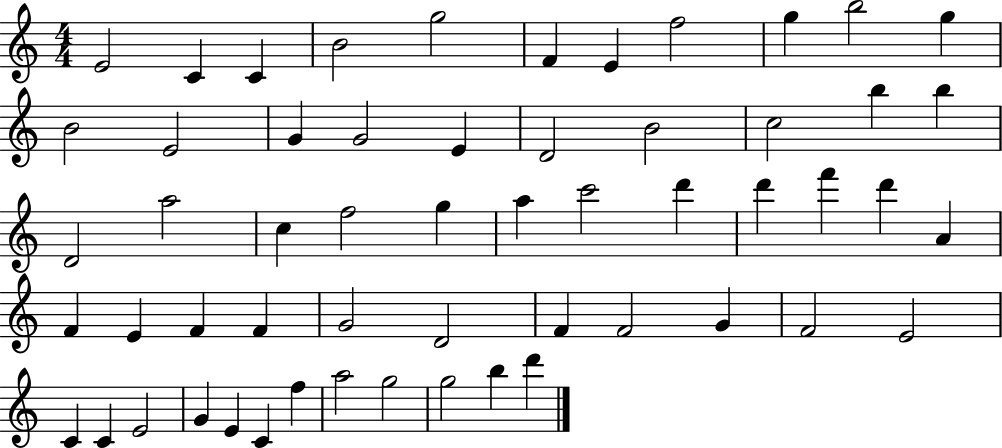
X:1
T:
M:4/4
L:1/8
K:C
E4 C2 C2 | B4 g4 | F2 E2 f4 | g2 b4 g2 |
B4 E4 | G2 G4 E2 | D4 B4 | c4 b2 b2 |
D4 a4 | c2 f4 g2 | a2 c'4 d'2 | d'2 f'2 d'2 A2 |
F2 E2 F2 F2 | G4 D4 | F2 F4 G2 | F4 E4 |
C2 C2 E4 | G2 E2 C2 f2 | a4 g4 | g4 b2 d'2 |]